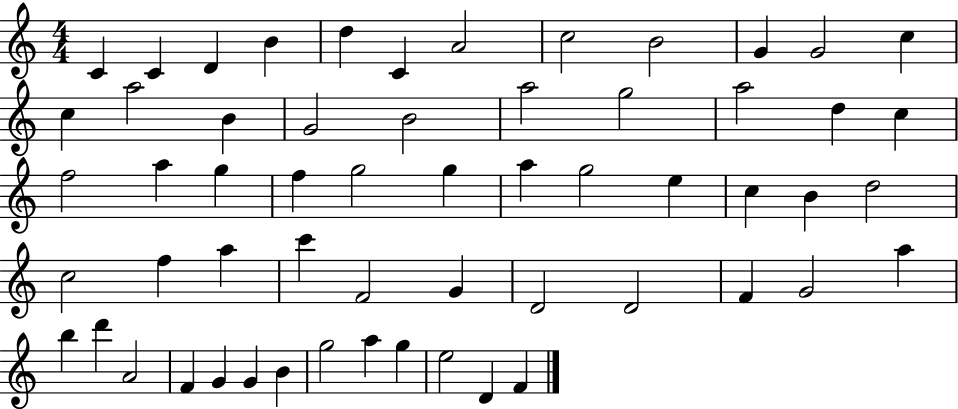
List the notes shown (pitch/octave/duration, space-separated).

C4/q C4/q D4/q B4/q D5/q C4/q A4/h C5/h B4/h G4/q G4/h C5/q C5/q A5/h B4/q G4/h B4/h A5/h G5/h A5/h D5/q C5/q F5/h A5/q G5/q F5/q G5/h G5/q A5/q G5/h E5/q C5/q B4/q D5/h C5/h F5/q A5/q C6/q F4/h G4/q D4/h D4/h F4/q G4/h A5/q B5/q D6/q A4/h F4/q G4/q G4/q B4/q G5/h A5/q G5/q E5/h D4/q F4/q